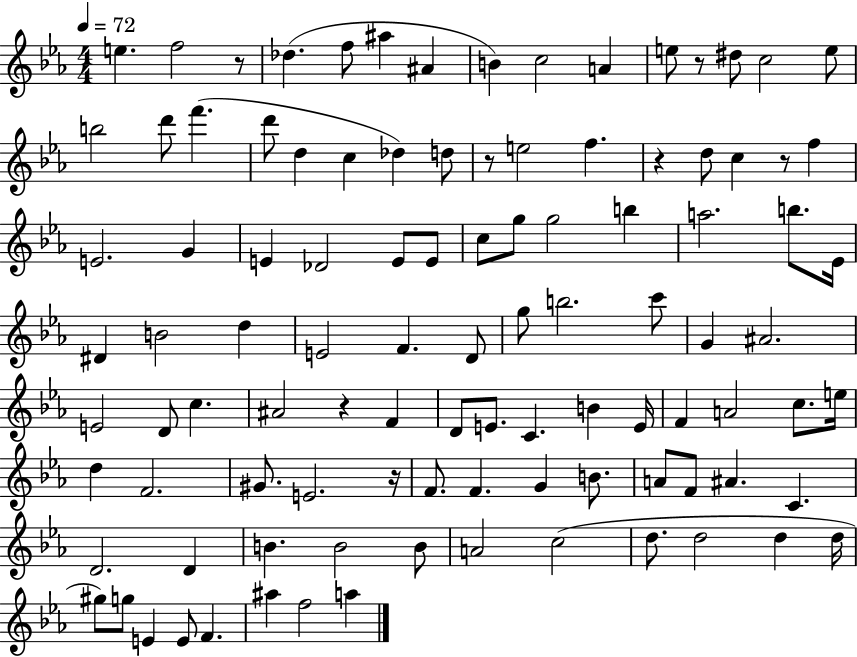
E5/q. F5/h R/e Db5/q. F5/e A#5/q A#4/q B4/q C5/h A4/q E5/e R/e D#5/e C5/h E5/e B5/h D6/e F6/q. D6/e D5/q C5/q Db5/q D5/e R/e E5/h F5/q. R/q D5/e C5/q R/e F5/q E4/h. G4/q E4/q Db4/h E4/e E4/e C5/e G5/e G5/h B5/q A5/h. B5/e. Eb4/s D#4/q B4/h D5/q E4/h F4/q. D4/e G5/e B5/h. C6/e G4/q A#4/h. E4/h D4/e C5/q. A#4/h R/q F4/q D4/e E4/e. C4/q. B4/q E4/s F4/q A4/h C5/e. E5/s D5/q F4/h. G#4/e. E4/h. R/s F4/e. F4/q. G4/q B4/e. A4/e F4/e A#4/q. C4/q. D4/h. D4/q B4/q. B4/h B4/e A4/h C5/h D5/e. D5/h D5/q D5/s G#5/e G5/e E4/q E4/e F4/q. A#5/q F5/h A5/q